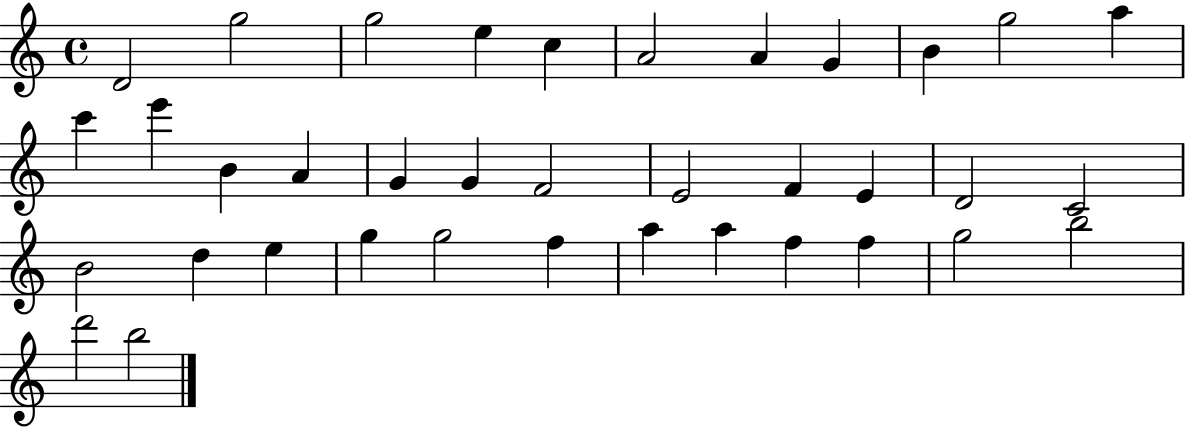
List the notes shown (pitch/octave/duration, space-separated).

D4/h G5/h G5/h E5/q C5/q A4/h A4/q G4/q B4/q G5/h A5/q C6/q E6/q B4/q A4/q G4/q G4/q F4/h E4/h F4/q E4/q D4/h C4/h B4/h D5/q E5/q G5/q G5/h F5/q A5/q A5/q F5/q F5/q G5/h B5/h D6/h B5/h